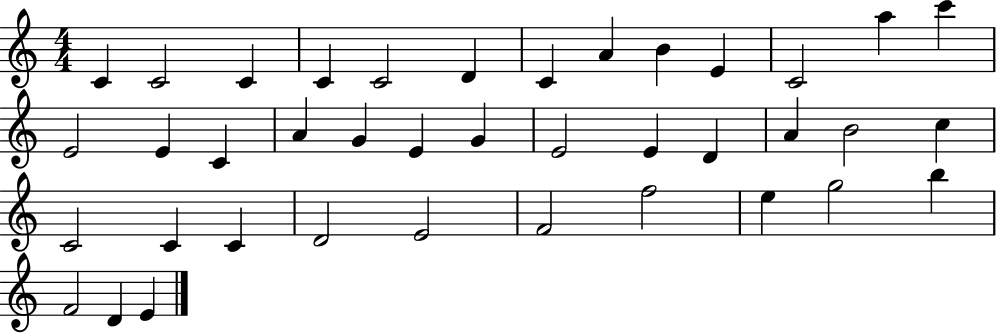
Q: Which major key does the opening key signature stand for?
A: C major